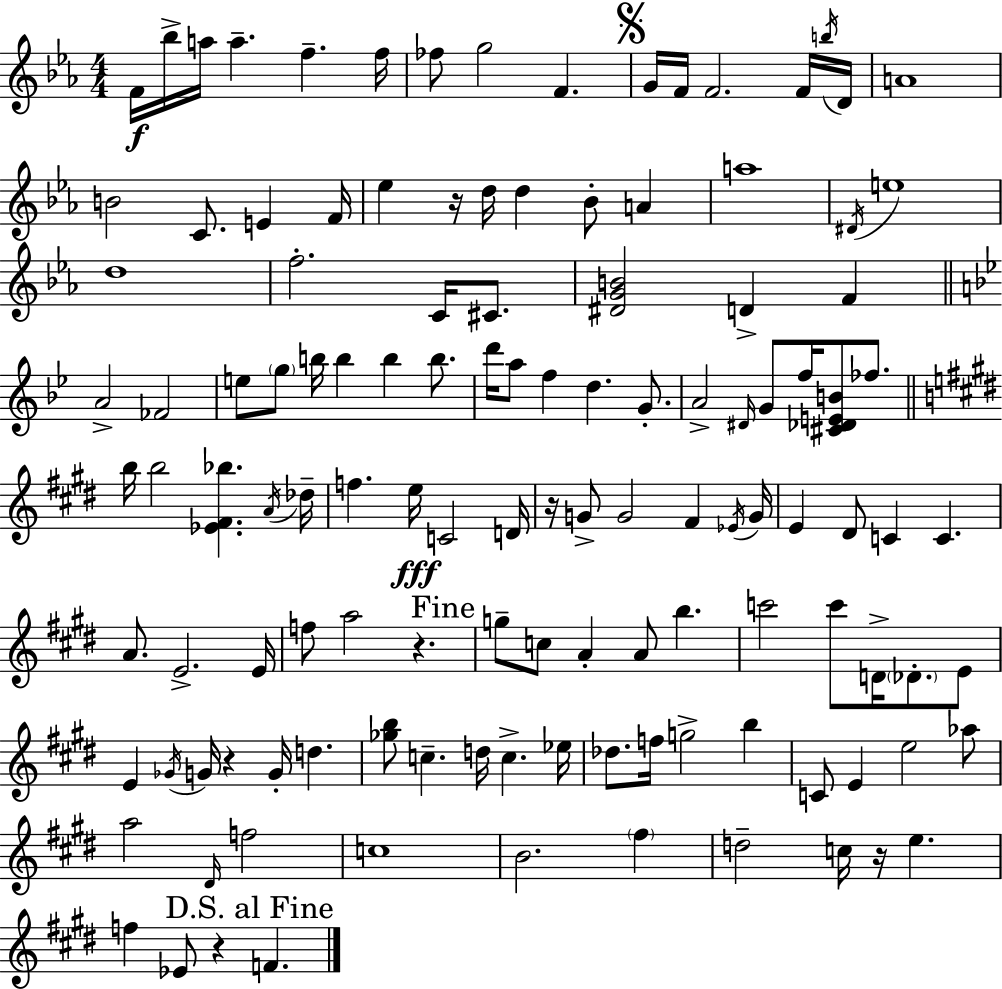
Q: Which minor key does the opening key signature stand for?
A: C minor